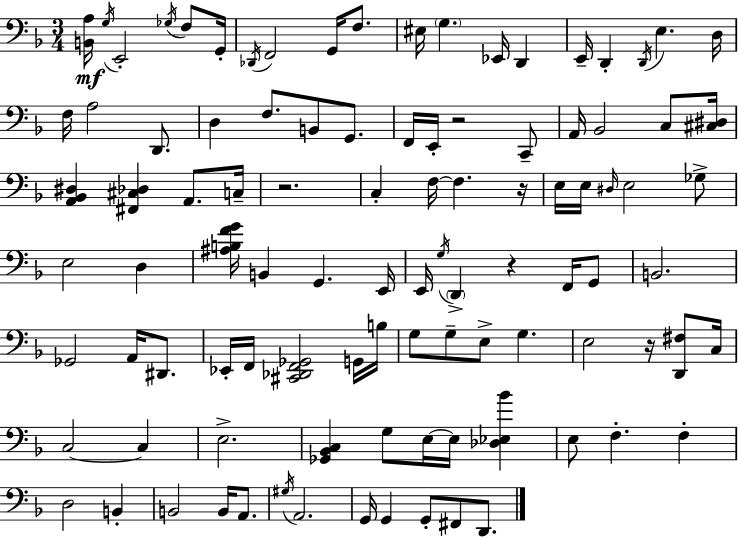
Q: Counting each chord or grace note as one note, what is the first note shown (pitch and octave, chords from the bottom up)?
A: [B2,A3]